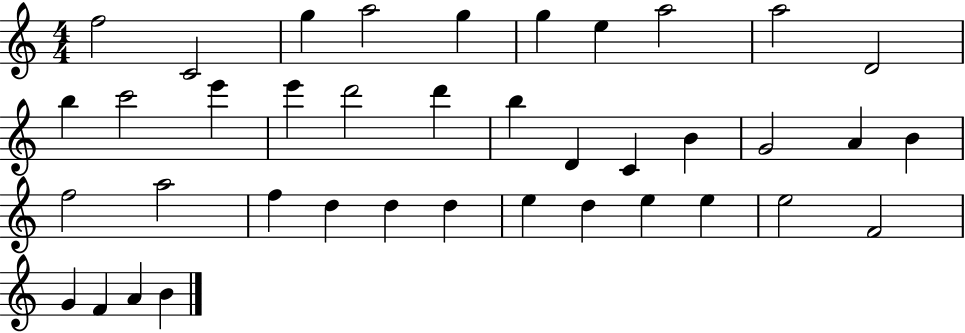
{
  \clef treble
  \numericTimeSignature
  \time 4/4
  \key c \major
  f''2 c'2 | g''4 a''2 g''4 | g''4 e''4 a''2 | a''2 d'2 | \break b''4 c'''2 e'''4 | e'''4 d'''2 d'''4 | b''4 d'4 c'4 b'4 | g'2 a'4 b'4 | \break f''2 a''2 | f''4 d''4 d''4 d''4 | e''4 d''4 e''4 e''4 | e''2 f'2 | \break g'4 f'4 a'4 b'4 | \bar "|."
}